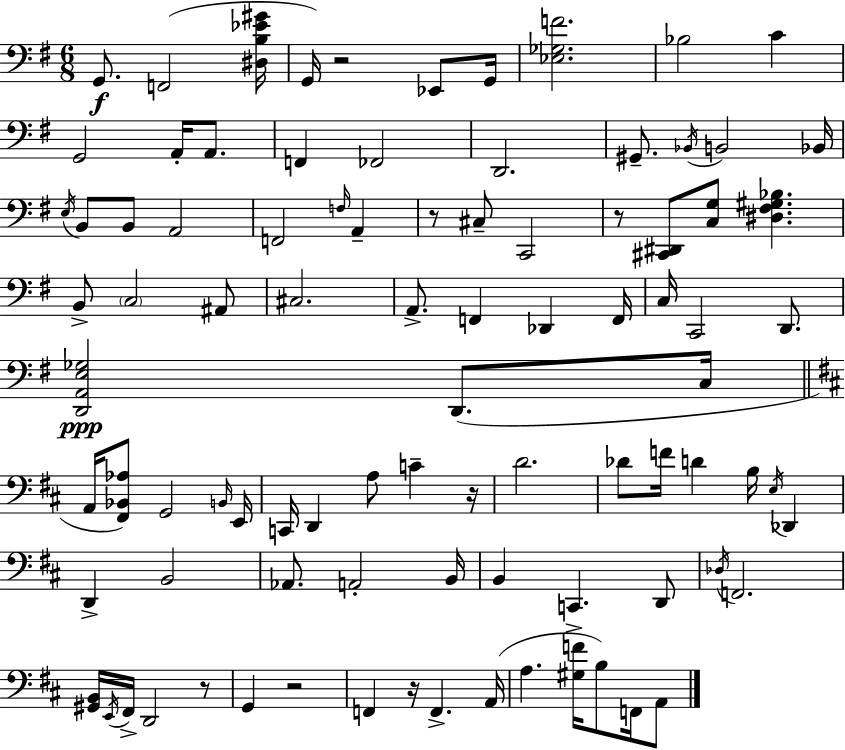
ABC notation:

X:1
T:
M:6/8
L:1/8
K:Em clef=bass
!f!G,,3/2 (=F,,4 [^D,B,_E^G]/2 | G,,/2) z4 _E,, G,,/2 | [_E,_G,=F]6 | _B,4 C2 |
G,,4 .A,,/2 A,,3/2 | =F,,2 _F,,4 | D,,6 | !tenuto!^G,,3/2 {/_B,,/2} =B,,4 _B,,/2 |
{/E,/2} B,, B,, A,,4 | =F,,4 {=F,/2} !tenuto!A,,2 | z !tenuto!^C, =C,,4 | z [^C,,^D,,] [=C,G,] [^D,F,^G,_B,]3 |
!accent!B,, C,4 ^A,, | ^C,6 | !accent!A,,3/2 =F,,2 _D,,2 =F,,/2 | C,/2 C,,4 D,,3/2 |
!ppp![D,,A,,E,_G,]4 (D,,3/2 C,/2 ||
K:Bm clef=bass
A,,/2 [F,,_B,,_A,]) G,,4 {=B,,/2} E,,/2 | =C,,/2 D,,2 A, !tenuto!=C2 z/2 | D6 | _D =F/2 =D2 B,/2 {/E,/2} _D,,2 |
!accent!D,,2 B,,4 | _A,,3/2 .=A,,4 B,,/2 | B,,2 !accent!=C,,3 D,, | {/_D,/2} =F,,6 |
[^G,,B,,]/2 {/E,,/2} !accent!F,,/2 D,,4 z | G,,2 z4 | =F,,2 z/2 !accent!=F,,3 (A,,/2 | A,3 [^G,=F]/2 B,) =F,,/2 A,, |]